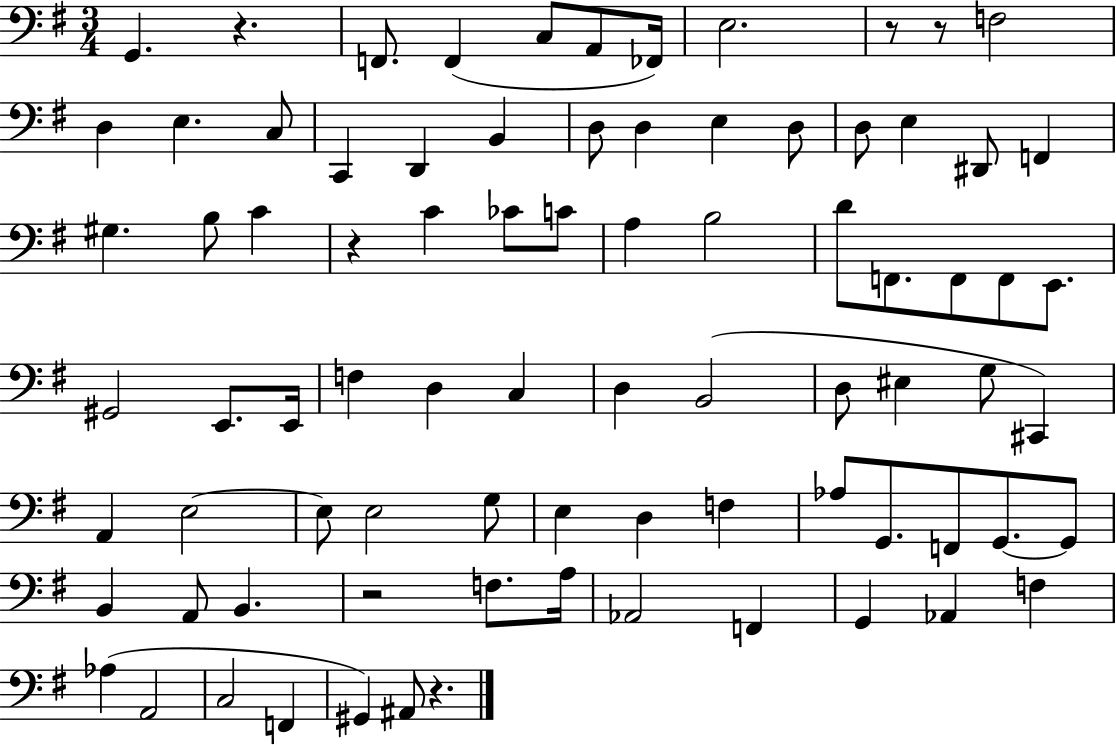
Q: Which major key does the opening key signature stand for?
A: G major